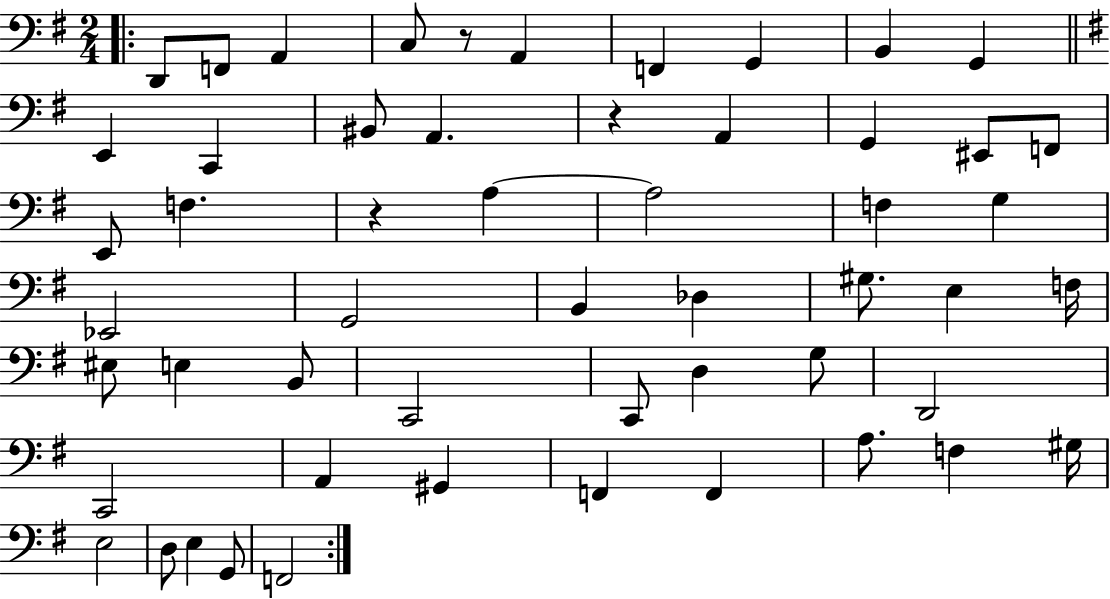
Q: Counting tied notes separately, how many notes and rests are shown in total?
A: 54